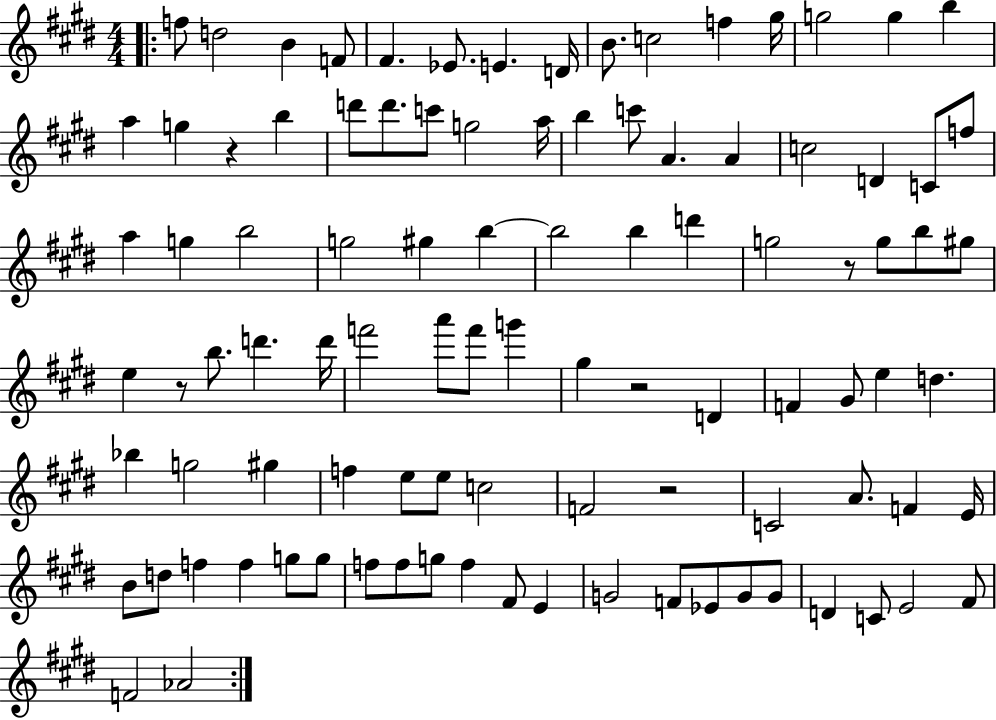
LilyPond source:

{
  \clef treble
  \numericTimeSignature
  \time 4/4
  \key e \major
  \repeat volta 2 { \bar ".|:" f''8 d''2 b'4 f'8 | fis'4. ees'8. e'4. d'16 | b'8. c''2 f''4 gis''16 | g''2 g''4 b''4 | \break a''4 g''4 r4 b''4 | d'''8 d'''8. c'''8 g''2 a''16 | b''4 c'''8 a'4. a'4 | c''2 d'4 c'8 f''8 | \break a''4 g''4 b''2 | g''2 gis''4 b''4~ | b''2 b''4 d'''4 | g''2 r8 g''8 b''8 gis''8 | \break e''4 r8 b''8. d'''4. d'''16 | f'''2 a'''8 f'''8 g'''4 | gis''4 r2 d'4 | f'4 gis'8 e''4 d''4. | \break bes''4 g''2 gis''4 | f''4 e''8 e''8 c''2 | f'2 r2 | c'2 a'8. f'4 e'16 | \break b'8 d''8 f''4 f''4 g''8 g''8 | f''8 f''8 g''8 f''4 fis'8 e'4 | g'2 f'8 ees'8 g'8 g'8 | d'4 c'8 e'2 fis'8 | \break f'2 aes'2 | }
}